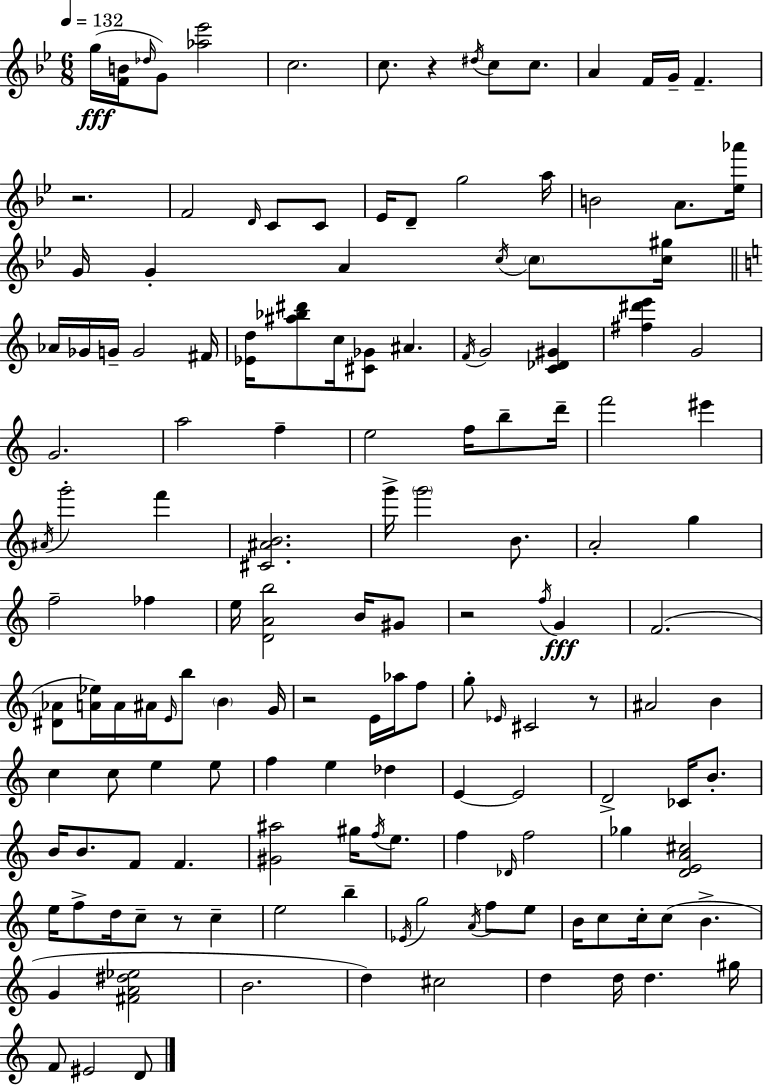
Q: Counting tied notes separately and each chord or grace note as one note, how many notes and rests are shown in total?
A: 149